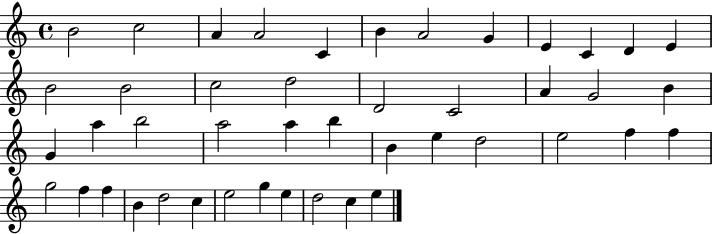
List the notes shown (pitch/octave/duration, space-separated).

B4/h C5/h A4/q A4/h C4/q B4/q A4/h G4/q E4/q C4/q D4/q E4/q B4/h B4/h C5/h D5/h D4/h C4/h A4/q G4/h B4/q G4/q A5/q B5/h A5/h A5/q B5/q B4/q E5/q D5/h E5/h F5/q F5/q G5/h F5/q F5/q B4/q D5/h C5/q E5/h G5/q E5/q D5/h C5/q E5/q